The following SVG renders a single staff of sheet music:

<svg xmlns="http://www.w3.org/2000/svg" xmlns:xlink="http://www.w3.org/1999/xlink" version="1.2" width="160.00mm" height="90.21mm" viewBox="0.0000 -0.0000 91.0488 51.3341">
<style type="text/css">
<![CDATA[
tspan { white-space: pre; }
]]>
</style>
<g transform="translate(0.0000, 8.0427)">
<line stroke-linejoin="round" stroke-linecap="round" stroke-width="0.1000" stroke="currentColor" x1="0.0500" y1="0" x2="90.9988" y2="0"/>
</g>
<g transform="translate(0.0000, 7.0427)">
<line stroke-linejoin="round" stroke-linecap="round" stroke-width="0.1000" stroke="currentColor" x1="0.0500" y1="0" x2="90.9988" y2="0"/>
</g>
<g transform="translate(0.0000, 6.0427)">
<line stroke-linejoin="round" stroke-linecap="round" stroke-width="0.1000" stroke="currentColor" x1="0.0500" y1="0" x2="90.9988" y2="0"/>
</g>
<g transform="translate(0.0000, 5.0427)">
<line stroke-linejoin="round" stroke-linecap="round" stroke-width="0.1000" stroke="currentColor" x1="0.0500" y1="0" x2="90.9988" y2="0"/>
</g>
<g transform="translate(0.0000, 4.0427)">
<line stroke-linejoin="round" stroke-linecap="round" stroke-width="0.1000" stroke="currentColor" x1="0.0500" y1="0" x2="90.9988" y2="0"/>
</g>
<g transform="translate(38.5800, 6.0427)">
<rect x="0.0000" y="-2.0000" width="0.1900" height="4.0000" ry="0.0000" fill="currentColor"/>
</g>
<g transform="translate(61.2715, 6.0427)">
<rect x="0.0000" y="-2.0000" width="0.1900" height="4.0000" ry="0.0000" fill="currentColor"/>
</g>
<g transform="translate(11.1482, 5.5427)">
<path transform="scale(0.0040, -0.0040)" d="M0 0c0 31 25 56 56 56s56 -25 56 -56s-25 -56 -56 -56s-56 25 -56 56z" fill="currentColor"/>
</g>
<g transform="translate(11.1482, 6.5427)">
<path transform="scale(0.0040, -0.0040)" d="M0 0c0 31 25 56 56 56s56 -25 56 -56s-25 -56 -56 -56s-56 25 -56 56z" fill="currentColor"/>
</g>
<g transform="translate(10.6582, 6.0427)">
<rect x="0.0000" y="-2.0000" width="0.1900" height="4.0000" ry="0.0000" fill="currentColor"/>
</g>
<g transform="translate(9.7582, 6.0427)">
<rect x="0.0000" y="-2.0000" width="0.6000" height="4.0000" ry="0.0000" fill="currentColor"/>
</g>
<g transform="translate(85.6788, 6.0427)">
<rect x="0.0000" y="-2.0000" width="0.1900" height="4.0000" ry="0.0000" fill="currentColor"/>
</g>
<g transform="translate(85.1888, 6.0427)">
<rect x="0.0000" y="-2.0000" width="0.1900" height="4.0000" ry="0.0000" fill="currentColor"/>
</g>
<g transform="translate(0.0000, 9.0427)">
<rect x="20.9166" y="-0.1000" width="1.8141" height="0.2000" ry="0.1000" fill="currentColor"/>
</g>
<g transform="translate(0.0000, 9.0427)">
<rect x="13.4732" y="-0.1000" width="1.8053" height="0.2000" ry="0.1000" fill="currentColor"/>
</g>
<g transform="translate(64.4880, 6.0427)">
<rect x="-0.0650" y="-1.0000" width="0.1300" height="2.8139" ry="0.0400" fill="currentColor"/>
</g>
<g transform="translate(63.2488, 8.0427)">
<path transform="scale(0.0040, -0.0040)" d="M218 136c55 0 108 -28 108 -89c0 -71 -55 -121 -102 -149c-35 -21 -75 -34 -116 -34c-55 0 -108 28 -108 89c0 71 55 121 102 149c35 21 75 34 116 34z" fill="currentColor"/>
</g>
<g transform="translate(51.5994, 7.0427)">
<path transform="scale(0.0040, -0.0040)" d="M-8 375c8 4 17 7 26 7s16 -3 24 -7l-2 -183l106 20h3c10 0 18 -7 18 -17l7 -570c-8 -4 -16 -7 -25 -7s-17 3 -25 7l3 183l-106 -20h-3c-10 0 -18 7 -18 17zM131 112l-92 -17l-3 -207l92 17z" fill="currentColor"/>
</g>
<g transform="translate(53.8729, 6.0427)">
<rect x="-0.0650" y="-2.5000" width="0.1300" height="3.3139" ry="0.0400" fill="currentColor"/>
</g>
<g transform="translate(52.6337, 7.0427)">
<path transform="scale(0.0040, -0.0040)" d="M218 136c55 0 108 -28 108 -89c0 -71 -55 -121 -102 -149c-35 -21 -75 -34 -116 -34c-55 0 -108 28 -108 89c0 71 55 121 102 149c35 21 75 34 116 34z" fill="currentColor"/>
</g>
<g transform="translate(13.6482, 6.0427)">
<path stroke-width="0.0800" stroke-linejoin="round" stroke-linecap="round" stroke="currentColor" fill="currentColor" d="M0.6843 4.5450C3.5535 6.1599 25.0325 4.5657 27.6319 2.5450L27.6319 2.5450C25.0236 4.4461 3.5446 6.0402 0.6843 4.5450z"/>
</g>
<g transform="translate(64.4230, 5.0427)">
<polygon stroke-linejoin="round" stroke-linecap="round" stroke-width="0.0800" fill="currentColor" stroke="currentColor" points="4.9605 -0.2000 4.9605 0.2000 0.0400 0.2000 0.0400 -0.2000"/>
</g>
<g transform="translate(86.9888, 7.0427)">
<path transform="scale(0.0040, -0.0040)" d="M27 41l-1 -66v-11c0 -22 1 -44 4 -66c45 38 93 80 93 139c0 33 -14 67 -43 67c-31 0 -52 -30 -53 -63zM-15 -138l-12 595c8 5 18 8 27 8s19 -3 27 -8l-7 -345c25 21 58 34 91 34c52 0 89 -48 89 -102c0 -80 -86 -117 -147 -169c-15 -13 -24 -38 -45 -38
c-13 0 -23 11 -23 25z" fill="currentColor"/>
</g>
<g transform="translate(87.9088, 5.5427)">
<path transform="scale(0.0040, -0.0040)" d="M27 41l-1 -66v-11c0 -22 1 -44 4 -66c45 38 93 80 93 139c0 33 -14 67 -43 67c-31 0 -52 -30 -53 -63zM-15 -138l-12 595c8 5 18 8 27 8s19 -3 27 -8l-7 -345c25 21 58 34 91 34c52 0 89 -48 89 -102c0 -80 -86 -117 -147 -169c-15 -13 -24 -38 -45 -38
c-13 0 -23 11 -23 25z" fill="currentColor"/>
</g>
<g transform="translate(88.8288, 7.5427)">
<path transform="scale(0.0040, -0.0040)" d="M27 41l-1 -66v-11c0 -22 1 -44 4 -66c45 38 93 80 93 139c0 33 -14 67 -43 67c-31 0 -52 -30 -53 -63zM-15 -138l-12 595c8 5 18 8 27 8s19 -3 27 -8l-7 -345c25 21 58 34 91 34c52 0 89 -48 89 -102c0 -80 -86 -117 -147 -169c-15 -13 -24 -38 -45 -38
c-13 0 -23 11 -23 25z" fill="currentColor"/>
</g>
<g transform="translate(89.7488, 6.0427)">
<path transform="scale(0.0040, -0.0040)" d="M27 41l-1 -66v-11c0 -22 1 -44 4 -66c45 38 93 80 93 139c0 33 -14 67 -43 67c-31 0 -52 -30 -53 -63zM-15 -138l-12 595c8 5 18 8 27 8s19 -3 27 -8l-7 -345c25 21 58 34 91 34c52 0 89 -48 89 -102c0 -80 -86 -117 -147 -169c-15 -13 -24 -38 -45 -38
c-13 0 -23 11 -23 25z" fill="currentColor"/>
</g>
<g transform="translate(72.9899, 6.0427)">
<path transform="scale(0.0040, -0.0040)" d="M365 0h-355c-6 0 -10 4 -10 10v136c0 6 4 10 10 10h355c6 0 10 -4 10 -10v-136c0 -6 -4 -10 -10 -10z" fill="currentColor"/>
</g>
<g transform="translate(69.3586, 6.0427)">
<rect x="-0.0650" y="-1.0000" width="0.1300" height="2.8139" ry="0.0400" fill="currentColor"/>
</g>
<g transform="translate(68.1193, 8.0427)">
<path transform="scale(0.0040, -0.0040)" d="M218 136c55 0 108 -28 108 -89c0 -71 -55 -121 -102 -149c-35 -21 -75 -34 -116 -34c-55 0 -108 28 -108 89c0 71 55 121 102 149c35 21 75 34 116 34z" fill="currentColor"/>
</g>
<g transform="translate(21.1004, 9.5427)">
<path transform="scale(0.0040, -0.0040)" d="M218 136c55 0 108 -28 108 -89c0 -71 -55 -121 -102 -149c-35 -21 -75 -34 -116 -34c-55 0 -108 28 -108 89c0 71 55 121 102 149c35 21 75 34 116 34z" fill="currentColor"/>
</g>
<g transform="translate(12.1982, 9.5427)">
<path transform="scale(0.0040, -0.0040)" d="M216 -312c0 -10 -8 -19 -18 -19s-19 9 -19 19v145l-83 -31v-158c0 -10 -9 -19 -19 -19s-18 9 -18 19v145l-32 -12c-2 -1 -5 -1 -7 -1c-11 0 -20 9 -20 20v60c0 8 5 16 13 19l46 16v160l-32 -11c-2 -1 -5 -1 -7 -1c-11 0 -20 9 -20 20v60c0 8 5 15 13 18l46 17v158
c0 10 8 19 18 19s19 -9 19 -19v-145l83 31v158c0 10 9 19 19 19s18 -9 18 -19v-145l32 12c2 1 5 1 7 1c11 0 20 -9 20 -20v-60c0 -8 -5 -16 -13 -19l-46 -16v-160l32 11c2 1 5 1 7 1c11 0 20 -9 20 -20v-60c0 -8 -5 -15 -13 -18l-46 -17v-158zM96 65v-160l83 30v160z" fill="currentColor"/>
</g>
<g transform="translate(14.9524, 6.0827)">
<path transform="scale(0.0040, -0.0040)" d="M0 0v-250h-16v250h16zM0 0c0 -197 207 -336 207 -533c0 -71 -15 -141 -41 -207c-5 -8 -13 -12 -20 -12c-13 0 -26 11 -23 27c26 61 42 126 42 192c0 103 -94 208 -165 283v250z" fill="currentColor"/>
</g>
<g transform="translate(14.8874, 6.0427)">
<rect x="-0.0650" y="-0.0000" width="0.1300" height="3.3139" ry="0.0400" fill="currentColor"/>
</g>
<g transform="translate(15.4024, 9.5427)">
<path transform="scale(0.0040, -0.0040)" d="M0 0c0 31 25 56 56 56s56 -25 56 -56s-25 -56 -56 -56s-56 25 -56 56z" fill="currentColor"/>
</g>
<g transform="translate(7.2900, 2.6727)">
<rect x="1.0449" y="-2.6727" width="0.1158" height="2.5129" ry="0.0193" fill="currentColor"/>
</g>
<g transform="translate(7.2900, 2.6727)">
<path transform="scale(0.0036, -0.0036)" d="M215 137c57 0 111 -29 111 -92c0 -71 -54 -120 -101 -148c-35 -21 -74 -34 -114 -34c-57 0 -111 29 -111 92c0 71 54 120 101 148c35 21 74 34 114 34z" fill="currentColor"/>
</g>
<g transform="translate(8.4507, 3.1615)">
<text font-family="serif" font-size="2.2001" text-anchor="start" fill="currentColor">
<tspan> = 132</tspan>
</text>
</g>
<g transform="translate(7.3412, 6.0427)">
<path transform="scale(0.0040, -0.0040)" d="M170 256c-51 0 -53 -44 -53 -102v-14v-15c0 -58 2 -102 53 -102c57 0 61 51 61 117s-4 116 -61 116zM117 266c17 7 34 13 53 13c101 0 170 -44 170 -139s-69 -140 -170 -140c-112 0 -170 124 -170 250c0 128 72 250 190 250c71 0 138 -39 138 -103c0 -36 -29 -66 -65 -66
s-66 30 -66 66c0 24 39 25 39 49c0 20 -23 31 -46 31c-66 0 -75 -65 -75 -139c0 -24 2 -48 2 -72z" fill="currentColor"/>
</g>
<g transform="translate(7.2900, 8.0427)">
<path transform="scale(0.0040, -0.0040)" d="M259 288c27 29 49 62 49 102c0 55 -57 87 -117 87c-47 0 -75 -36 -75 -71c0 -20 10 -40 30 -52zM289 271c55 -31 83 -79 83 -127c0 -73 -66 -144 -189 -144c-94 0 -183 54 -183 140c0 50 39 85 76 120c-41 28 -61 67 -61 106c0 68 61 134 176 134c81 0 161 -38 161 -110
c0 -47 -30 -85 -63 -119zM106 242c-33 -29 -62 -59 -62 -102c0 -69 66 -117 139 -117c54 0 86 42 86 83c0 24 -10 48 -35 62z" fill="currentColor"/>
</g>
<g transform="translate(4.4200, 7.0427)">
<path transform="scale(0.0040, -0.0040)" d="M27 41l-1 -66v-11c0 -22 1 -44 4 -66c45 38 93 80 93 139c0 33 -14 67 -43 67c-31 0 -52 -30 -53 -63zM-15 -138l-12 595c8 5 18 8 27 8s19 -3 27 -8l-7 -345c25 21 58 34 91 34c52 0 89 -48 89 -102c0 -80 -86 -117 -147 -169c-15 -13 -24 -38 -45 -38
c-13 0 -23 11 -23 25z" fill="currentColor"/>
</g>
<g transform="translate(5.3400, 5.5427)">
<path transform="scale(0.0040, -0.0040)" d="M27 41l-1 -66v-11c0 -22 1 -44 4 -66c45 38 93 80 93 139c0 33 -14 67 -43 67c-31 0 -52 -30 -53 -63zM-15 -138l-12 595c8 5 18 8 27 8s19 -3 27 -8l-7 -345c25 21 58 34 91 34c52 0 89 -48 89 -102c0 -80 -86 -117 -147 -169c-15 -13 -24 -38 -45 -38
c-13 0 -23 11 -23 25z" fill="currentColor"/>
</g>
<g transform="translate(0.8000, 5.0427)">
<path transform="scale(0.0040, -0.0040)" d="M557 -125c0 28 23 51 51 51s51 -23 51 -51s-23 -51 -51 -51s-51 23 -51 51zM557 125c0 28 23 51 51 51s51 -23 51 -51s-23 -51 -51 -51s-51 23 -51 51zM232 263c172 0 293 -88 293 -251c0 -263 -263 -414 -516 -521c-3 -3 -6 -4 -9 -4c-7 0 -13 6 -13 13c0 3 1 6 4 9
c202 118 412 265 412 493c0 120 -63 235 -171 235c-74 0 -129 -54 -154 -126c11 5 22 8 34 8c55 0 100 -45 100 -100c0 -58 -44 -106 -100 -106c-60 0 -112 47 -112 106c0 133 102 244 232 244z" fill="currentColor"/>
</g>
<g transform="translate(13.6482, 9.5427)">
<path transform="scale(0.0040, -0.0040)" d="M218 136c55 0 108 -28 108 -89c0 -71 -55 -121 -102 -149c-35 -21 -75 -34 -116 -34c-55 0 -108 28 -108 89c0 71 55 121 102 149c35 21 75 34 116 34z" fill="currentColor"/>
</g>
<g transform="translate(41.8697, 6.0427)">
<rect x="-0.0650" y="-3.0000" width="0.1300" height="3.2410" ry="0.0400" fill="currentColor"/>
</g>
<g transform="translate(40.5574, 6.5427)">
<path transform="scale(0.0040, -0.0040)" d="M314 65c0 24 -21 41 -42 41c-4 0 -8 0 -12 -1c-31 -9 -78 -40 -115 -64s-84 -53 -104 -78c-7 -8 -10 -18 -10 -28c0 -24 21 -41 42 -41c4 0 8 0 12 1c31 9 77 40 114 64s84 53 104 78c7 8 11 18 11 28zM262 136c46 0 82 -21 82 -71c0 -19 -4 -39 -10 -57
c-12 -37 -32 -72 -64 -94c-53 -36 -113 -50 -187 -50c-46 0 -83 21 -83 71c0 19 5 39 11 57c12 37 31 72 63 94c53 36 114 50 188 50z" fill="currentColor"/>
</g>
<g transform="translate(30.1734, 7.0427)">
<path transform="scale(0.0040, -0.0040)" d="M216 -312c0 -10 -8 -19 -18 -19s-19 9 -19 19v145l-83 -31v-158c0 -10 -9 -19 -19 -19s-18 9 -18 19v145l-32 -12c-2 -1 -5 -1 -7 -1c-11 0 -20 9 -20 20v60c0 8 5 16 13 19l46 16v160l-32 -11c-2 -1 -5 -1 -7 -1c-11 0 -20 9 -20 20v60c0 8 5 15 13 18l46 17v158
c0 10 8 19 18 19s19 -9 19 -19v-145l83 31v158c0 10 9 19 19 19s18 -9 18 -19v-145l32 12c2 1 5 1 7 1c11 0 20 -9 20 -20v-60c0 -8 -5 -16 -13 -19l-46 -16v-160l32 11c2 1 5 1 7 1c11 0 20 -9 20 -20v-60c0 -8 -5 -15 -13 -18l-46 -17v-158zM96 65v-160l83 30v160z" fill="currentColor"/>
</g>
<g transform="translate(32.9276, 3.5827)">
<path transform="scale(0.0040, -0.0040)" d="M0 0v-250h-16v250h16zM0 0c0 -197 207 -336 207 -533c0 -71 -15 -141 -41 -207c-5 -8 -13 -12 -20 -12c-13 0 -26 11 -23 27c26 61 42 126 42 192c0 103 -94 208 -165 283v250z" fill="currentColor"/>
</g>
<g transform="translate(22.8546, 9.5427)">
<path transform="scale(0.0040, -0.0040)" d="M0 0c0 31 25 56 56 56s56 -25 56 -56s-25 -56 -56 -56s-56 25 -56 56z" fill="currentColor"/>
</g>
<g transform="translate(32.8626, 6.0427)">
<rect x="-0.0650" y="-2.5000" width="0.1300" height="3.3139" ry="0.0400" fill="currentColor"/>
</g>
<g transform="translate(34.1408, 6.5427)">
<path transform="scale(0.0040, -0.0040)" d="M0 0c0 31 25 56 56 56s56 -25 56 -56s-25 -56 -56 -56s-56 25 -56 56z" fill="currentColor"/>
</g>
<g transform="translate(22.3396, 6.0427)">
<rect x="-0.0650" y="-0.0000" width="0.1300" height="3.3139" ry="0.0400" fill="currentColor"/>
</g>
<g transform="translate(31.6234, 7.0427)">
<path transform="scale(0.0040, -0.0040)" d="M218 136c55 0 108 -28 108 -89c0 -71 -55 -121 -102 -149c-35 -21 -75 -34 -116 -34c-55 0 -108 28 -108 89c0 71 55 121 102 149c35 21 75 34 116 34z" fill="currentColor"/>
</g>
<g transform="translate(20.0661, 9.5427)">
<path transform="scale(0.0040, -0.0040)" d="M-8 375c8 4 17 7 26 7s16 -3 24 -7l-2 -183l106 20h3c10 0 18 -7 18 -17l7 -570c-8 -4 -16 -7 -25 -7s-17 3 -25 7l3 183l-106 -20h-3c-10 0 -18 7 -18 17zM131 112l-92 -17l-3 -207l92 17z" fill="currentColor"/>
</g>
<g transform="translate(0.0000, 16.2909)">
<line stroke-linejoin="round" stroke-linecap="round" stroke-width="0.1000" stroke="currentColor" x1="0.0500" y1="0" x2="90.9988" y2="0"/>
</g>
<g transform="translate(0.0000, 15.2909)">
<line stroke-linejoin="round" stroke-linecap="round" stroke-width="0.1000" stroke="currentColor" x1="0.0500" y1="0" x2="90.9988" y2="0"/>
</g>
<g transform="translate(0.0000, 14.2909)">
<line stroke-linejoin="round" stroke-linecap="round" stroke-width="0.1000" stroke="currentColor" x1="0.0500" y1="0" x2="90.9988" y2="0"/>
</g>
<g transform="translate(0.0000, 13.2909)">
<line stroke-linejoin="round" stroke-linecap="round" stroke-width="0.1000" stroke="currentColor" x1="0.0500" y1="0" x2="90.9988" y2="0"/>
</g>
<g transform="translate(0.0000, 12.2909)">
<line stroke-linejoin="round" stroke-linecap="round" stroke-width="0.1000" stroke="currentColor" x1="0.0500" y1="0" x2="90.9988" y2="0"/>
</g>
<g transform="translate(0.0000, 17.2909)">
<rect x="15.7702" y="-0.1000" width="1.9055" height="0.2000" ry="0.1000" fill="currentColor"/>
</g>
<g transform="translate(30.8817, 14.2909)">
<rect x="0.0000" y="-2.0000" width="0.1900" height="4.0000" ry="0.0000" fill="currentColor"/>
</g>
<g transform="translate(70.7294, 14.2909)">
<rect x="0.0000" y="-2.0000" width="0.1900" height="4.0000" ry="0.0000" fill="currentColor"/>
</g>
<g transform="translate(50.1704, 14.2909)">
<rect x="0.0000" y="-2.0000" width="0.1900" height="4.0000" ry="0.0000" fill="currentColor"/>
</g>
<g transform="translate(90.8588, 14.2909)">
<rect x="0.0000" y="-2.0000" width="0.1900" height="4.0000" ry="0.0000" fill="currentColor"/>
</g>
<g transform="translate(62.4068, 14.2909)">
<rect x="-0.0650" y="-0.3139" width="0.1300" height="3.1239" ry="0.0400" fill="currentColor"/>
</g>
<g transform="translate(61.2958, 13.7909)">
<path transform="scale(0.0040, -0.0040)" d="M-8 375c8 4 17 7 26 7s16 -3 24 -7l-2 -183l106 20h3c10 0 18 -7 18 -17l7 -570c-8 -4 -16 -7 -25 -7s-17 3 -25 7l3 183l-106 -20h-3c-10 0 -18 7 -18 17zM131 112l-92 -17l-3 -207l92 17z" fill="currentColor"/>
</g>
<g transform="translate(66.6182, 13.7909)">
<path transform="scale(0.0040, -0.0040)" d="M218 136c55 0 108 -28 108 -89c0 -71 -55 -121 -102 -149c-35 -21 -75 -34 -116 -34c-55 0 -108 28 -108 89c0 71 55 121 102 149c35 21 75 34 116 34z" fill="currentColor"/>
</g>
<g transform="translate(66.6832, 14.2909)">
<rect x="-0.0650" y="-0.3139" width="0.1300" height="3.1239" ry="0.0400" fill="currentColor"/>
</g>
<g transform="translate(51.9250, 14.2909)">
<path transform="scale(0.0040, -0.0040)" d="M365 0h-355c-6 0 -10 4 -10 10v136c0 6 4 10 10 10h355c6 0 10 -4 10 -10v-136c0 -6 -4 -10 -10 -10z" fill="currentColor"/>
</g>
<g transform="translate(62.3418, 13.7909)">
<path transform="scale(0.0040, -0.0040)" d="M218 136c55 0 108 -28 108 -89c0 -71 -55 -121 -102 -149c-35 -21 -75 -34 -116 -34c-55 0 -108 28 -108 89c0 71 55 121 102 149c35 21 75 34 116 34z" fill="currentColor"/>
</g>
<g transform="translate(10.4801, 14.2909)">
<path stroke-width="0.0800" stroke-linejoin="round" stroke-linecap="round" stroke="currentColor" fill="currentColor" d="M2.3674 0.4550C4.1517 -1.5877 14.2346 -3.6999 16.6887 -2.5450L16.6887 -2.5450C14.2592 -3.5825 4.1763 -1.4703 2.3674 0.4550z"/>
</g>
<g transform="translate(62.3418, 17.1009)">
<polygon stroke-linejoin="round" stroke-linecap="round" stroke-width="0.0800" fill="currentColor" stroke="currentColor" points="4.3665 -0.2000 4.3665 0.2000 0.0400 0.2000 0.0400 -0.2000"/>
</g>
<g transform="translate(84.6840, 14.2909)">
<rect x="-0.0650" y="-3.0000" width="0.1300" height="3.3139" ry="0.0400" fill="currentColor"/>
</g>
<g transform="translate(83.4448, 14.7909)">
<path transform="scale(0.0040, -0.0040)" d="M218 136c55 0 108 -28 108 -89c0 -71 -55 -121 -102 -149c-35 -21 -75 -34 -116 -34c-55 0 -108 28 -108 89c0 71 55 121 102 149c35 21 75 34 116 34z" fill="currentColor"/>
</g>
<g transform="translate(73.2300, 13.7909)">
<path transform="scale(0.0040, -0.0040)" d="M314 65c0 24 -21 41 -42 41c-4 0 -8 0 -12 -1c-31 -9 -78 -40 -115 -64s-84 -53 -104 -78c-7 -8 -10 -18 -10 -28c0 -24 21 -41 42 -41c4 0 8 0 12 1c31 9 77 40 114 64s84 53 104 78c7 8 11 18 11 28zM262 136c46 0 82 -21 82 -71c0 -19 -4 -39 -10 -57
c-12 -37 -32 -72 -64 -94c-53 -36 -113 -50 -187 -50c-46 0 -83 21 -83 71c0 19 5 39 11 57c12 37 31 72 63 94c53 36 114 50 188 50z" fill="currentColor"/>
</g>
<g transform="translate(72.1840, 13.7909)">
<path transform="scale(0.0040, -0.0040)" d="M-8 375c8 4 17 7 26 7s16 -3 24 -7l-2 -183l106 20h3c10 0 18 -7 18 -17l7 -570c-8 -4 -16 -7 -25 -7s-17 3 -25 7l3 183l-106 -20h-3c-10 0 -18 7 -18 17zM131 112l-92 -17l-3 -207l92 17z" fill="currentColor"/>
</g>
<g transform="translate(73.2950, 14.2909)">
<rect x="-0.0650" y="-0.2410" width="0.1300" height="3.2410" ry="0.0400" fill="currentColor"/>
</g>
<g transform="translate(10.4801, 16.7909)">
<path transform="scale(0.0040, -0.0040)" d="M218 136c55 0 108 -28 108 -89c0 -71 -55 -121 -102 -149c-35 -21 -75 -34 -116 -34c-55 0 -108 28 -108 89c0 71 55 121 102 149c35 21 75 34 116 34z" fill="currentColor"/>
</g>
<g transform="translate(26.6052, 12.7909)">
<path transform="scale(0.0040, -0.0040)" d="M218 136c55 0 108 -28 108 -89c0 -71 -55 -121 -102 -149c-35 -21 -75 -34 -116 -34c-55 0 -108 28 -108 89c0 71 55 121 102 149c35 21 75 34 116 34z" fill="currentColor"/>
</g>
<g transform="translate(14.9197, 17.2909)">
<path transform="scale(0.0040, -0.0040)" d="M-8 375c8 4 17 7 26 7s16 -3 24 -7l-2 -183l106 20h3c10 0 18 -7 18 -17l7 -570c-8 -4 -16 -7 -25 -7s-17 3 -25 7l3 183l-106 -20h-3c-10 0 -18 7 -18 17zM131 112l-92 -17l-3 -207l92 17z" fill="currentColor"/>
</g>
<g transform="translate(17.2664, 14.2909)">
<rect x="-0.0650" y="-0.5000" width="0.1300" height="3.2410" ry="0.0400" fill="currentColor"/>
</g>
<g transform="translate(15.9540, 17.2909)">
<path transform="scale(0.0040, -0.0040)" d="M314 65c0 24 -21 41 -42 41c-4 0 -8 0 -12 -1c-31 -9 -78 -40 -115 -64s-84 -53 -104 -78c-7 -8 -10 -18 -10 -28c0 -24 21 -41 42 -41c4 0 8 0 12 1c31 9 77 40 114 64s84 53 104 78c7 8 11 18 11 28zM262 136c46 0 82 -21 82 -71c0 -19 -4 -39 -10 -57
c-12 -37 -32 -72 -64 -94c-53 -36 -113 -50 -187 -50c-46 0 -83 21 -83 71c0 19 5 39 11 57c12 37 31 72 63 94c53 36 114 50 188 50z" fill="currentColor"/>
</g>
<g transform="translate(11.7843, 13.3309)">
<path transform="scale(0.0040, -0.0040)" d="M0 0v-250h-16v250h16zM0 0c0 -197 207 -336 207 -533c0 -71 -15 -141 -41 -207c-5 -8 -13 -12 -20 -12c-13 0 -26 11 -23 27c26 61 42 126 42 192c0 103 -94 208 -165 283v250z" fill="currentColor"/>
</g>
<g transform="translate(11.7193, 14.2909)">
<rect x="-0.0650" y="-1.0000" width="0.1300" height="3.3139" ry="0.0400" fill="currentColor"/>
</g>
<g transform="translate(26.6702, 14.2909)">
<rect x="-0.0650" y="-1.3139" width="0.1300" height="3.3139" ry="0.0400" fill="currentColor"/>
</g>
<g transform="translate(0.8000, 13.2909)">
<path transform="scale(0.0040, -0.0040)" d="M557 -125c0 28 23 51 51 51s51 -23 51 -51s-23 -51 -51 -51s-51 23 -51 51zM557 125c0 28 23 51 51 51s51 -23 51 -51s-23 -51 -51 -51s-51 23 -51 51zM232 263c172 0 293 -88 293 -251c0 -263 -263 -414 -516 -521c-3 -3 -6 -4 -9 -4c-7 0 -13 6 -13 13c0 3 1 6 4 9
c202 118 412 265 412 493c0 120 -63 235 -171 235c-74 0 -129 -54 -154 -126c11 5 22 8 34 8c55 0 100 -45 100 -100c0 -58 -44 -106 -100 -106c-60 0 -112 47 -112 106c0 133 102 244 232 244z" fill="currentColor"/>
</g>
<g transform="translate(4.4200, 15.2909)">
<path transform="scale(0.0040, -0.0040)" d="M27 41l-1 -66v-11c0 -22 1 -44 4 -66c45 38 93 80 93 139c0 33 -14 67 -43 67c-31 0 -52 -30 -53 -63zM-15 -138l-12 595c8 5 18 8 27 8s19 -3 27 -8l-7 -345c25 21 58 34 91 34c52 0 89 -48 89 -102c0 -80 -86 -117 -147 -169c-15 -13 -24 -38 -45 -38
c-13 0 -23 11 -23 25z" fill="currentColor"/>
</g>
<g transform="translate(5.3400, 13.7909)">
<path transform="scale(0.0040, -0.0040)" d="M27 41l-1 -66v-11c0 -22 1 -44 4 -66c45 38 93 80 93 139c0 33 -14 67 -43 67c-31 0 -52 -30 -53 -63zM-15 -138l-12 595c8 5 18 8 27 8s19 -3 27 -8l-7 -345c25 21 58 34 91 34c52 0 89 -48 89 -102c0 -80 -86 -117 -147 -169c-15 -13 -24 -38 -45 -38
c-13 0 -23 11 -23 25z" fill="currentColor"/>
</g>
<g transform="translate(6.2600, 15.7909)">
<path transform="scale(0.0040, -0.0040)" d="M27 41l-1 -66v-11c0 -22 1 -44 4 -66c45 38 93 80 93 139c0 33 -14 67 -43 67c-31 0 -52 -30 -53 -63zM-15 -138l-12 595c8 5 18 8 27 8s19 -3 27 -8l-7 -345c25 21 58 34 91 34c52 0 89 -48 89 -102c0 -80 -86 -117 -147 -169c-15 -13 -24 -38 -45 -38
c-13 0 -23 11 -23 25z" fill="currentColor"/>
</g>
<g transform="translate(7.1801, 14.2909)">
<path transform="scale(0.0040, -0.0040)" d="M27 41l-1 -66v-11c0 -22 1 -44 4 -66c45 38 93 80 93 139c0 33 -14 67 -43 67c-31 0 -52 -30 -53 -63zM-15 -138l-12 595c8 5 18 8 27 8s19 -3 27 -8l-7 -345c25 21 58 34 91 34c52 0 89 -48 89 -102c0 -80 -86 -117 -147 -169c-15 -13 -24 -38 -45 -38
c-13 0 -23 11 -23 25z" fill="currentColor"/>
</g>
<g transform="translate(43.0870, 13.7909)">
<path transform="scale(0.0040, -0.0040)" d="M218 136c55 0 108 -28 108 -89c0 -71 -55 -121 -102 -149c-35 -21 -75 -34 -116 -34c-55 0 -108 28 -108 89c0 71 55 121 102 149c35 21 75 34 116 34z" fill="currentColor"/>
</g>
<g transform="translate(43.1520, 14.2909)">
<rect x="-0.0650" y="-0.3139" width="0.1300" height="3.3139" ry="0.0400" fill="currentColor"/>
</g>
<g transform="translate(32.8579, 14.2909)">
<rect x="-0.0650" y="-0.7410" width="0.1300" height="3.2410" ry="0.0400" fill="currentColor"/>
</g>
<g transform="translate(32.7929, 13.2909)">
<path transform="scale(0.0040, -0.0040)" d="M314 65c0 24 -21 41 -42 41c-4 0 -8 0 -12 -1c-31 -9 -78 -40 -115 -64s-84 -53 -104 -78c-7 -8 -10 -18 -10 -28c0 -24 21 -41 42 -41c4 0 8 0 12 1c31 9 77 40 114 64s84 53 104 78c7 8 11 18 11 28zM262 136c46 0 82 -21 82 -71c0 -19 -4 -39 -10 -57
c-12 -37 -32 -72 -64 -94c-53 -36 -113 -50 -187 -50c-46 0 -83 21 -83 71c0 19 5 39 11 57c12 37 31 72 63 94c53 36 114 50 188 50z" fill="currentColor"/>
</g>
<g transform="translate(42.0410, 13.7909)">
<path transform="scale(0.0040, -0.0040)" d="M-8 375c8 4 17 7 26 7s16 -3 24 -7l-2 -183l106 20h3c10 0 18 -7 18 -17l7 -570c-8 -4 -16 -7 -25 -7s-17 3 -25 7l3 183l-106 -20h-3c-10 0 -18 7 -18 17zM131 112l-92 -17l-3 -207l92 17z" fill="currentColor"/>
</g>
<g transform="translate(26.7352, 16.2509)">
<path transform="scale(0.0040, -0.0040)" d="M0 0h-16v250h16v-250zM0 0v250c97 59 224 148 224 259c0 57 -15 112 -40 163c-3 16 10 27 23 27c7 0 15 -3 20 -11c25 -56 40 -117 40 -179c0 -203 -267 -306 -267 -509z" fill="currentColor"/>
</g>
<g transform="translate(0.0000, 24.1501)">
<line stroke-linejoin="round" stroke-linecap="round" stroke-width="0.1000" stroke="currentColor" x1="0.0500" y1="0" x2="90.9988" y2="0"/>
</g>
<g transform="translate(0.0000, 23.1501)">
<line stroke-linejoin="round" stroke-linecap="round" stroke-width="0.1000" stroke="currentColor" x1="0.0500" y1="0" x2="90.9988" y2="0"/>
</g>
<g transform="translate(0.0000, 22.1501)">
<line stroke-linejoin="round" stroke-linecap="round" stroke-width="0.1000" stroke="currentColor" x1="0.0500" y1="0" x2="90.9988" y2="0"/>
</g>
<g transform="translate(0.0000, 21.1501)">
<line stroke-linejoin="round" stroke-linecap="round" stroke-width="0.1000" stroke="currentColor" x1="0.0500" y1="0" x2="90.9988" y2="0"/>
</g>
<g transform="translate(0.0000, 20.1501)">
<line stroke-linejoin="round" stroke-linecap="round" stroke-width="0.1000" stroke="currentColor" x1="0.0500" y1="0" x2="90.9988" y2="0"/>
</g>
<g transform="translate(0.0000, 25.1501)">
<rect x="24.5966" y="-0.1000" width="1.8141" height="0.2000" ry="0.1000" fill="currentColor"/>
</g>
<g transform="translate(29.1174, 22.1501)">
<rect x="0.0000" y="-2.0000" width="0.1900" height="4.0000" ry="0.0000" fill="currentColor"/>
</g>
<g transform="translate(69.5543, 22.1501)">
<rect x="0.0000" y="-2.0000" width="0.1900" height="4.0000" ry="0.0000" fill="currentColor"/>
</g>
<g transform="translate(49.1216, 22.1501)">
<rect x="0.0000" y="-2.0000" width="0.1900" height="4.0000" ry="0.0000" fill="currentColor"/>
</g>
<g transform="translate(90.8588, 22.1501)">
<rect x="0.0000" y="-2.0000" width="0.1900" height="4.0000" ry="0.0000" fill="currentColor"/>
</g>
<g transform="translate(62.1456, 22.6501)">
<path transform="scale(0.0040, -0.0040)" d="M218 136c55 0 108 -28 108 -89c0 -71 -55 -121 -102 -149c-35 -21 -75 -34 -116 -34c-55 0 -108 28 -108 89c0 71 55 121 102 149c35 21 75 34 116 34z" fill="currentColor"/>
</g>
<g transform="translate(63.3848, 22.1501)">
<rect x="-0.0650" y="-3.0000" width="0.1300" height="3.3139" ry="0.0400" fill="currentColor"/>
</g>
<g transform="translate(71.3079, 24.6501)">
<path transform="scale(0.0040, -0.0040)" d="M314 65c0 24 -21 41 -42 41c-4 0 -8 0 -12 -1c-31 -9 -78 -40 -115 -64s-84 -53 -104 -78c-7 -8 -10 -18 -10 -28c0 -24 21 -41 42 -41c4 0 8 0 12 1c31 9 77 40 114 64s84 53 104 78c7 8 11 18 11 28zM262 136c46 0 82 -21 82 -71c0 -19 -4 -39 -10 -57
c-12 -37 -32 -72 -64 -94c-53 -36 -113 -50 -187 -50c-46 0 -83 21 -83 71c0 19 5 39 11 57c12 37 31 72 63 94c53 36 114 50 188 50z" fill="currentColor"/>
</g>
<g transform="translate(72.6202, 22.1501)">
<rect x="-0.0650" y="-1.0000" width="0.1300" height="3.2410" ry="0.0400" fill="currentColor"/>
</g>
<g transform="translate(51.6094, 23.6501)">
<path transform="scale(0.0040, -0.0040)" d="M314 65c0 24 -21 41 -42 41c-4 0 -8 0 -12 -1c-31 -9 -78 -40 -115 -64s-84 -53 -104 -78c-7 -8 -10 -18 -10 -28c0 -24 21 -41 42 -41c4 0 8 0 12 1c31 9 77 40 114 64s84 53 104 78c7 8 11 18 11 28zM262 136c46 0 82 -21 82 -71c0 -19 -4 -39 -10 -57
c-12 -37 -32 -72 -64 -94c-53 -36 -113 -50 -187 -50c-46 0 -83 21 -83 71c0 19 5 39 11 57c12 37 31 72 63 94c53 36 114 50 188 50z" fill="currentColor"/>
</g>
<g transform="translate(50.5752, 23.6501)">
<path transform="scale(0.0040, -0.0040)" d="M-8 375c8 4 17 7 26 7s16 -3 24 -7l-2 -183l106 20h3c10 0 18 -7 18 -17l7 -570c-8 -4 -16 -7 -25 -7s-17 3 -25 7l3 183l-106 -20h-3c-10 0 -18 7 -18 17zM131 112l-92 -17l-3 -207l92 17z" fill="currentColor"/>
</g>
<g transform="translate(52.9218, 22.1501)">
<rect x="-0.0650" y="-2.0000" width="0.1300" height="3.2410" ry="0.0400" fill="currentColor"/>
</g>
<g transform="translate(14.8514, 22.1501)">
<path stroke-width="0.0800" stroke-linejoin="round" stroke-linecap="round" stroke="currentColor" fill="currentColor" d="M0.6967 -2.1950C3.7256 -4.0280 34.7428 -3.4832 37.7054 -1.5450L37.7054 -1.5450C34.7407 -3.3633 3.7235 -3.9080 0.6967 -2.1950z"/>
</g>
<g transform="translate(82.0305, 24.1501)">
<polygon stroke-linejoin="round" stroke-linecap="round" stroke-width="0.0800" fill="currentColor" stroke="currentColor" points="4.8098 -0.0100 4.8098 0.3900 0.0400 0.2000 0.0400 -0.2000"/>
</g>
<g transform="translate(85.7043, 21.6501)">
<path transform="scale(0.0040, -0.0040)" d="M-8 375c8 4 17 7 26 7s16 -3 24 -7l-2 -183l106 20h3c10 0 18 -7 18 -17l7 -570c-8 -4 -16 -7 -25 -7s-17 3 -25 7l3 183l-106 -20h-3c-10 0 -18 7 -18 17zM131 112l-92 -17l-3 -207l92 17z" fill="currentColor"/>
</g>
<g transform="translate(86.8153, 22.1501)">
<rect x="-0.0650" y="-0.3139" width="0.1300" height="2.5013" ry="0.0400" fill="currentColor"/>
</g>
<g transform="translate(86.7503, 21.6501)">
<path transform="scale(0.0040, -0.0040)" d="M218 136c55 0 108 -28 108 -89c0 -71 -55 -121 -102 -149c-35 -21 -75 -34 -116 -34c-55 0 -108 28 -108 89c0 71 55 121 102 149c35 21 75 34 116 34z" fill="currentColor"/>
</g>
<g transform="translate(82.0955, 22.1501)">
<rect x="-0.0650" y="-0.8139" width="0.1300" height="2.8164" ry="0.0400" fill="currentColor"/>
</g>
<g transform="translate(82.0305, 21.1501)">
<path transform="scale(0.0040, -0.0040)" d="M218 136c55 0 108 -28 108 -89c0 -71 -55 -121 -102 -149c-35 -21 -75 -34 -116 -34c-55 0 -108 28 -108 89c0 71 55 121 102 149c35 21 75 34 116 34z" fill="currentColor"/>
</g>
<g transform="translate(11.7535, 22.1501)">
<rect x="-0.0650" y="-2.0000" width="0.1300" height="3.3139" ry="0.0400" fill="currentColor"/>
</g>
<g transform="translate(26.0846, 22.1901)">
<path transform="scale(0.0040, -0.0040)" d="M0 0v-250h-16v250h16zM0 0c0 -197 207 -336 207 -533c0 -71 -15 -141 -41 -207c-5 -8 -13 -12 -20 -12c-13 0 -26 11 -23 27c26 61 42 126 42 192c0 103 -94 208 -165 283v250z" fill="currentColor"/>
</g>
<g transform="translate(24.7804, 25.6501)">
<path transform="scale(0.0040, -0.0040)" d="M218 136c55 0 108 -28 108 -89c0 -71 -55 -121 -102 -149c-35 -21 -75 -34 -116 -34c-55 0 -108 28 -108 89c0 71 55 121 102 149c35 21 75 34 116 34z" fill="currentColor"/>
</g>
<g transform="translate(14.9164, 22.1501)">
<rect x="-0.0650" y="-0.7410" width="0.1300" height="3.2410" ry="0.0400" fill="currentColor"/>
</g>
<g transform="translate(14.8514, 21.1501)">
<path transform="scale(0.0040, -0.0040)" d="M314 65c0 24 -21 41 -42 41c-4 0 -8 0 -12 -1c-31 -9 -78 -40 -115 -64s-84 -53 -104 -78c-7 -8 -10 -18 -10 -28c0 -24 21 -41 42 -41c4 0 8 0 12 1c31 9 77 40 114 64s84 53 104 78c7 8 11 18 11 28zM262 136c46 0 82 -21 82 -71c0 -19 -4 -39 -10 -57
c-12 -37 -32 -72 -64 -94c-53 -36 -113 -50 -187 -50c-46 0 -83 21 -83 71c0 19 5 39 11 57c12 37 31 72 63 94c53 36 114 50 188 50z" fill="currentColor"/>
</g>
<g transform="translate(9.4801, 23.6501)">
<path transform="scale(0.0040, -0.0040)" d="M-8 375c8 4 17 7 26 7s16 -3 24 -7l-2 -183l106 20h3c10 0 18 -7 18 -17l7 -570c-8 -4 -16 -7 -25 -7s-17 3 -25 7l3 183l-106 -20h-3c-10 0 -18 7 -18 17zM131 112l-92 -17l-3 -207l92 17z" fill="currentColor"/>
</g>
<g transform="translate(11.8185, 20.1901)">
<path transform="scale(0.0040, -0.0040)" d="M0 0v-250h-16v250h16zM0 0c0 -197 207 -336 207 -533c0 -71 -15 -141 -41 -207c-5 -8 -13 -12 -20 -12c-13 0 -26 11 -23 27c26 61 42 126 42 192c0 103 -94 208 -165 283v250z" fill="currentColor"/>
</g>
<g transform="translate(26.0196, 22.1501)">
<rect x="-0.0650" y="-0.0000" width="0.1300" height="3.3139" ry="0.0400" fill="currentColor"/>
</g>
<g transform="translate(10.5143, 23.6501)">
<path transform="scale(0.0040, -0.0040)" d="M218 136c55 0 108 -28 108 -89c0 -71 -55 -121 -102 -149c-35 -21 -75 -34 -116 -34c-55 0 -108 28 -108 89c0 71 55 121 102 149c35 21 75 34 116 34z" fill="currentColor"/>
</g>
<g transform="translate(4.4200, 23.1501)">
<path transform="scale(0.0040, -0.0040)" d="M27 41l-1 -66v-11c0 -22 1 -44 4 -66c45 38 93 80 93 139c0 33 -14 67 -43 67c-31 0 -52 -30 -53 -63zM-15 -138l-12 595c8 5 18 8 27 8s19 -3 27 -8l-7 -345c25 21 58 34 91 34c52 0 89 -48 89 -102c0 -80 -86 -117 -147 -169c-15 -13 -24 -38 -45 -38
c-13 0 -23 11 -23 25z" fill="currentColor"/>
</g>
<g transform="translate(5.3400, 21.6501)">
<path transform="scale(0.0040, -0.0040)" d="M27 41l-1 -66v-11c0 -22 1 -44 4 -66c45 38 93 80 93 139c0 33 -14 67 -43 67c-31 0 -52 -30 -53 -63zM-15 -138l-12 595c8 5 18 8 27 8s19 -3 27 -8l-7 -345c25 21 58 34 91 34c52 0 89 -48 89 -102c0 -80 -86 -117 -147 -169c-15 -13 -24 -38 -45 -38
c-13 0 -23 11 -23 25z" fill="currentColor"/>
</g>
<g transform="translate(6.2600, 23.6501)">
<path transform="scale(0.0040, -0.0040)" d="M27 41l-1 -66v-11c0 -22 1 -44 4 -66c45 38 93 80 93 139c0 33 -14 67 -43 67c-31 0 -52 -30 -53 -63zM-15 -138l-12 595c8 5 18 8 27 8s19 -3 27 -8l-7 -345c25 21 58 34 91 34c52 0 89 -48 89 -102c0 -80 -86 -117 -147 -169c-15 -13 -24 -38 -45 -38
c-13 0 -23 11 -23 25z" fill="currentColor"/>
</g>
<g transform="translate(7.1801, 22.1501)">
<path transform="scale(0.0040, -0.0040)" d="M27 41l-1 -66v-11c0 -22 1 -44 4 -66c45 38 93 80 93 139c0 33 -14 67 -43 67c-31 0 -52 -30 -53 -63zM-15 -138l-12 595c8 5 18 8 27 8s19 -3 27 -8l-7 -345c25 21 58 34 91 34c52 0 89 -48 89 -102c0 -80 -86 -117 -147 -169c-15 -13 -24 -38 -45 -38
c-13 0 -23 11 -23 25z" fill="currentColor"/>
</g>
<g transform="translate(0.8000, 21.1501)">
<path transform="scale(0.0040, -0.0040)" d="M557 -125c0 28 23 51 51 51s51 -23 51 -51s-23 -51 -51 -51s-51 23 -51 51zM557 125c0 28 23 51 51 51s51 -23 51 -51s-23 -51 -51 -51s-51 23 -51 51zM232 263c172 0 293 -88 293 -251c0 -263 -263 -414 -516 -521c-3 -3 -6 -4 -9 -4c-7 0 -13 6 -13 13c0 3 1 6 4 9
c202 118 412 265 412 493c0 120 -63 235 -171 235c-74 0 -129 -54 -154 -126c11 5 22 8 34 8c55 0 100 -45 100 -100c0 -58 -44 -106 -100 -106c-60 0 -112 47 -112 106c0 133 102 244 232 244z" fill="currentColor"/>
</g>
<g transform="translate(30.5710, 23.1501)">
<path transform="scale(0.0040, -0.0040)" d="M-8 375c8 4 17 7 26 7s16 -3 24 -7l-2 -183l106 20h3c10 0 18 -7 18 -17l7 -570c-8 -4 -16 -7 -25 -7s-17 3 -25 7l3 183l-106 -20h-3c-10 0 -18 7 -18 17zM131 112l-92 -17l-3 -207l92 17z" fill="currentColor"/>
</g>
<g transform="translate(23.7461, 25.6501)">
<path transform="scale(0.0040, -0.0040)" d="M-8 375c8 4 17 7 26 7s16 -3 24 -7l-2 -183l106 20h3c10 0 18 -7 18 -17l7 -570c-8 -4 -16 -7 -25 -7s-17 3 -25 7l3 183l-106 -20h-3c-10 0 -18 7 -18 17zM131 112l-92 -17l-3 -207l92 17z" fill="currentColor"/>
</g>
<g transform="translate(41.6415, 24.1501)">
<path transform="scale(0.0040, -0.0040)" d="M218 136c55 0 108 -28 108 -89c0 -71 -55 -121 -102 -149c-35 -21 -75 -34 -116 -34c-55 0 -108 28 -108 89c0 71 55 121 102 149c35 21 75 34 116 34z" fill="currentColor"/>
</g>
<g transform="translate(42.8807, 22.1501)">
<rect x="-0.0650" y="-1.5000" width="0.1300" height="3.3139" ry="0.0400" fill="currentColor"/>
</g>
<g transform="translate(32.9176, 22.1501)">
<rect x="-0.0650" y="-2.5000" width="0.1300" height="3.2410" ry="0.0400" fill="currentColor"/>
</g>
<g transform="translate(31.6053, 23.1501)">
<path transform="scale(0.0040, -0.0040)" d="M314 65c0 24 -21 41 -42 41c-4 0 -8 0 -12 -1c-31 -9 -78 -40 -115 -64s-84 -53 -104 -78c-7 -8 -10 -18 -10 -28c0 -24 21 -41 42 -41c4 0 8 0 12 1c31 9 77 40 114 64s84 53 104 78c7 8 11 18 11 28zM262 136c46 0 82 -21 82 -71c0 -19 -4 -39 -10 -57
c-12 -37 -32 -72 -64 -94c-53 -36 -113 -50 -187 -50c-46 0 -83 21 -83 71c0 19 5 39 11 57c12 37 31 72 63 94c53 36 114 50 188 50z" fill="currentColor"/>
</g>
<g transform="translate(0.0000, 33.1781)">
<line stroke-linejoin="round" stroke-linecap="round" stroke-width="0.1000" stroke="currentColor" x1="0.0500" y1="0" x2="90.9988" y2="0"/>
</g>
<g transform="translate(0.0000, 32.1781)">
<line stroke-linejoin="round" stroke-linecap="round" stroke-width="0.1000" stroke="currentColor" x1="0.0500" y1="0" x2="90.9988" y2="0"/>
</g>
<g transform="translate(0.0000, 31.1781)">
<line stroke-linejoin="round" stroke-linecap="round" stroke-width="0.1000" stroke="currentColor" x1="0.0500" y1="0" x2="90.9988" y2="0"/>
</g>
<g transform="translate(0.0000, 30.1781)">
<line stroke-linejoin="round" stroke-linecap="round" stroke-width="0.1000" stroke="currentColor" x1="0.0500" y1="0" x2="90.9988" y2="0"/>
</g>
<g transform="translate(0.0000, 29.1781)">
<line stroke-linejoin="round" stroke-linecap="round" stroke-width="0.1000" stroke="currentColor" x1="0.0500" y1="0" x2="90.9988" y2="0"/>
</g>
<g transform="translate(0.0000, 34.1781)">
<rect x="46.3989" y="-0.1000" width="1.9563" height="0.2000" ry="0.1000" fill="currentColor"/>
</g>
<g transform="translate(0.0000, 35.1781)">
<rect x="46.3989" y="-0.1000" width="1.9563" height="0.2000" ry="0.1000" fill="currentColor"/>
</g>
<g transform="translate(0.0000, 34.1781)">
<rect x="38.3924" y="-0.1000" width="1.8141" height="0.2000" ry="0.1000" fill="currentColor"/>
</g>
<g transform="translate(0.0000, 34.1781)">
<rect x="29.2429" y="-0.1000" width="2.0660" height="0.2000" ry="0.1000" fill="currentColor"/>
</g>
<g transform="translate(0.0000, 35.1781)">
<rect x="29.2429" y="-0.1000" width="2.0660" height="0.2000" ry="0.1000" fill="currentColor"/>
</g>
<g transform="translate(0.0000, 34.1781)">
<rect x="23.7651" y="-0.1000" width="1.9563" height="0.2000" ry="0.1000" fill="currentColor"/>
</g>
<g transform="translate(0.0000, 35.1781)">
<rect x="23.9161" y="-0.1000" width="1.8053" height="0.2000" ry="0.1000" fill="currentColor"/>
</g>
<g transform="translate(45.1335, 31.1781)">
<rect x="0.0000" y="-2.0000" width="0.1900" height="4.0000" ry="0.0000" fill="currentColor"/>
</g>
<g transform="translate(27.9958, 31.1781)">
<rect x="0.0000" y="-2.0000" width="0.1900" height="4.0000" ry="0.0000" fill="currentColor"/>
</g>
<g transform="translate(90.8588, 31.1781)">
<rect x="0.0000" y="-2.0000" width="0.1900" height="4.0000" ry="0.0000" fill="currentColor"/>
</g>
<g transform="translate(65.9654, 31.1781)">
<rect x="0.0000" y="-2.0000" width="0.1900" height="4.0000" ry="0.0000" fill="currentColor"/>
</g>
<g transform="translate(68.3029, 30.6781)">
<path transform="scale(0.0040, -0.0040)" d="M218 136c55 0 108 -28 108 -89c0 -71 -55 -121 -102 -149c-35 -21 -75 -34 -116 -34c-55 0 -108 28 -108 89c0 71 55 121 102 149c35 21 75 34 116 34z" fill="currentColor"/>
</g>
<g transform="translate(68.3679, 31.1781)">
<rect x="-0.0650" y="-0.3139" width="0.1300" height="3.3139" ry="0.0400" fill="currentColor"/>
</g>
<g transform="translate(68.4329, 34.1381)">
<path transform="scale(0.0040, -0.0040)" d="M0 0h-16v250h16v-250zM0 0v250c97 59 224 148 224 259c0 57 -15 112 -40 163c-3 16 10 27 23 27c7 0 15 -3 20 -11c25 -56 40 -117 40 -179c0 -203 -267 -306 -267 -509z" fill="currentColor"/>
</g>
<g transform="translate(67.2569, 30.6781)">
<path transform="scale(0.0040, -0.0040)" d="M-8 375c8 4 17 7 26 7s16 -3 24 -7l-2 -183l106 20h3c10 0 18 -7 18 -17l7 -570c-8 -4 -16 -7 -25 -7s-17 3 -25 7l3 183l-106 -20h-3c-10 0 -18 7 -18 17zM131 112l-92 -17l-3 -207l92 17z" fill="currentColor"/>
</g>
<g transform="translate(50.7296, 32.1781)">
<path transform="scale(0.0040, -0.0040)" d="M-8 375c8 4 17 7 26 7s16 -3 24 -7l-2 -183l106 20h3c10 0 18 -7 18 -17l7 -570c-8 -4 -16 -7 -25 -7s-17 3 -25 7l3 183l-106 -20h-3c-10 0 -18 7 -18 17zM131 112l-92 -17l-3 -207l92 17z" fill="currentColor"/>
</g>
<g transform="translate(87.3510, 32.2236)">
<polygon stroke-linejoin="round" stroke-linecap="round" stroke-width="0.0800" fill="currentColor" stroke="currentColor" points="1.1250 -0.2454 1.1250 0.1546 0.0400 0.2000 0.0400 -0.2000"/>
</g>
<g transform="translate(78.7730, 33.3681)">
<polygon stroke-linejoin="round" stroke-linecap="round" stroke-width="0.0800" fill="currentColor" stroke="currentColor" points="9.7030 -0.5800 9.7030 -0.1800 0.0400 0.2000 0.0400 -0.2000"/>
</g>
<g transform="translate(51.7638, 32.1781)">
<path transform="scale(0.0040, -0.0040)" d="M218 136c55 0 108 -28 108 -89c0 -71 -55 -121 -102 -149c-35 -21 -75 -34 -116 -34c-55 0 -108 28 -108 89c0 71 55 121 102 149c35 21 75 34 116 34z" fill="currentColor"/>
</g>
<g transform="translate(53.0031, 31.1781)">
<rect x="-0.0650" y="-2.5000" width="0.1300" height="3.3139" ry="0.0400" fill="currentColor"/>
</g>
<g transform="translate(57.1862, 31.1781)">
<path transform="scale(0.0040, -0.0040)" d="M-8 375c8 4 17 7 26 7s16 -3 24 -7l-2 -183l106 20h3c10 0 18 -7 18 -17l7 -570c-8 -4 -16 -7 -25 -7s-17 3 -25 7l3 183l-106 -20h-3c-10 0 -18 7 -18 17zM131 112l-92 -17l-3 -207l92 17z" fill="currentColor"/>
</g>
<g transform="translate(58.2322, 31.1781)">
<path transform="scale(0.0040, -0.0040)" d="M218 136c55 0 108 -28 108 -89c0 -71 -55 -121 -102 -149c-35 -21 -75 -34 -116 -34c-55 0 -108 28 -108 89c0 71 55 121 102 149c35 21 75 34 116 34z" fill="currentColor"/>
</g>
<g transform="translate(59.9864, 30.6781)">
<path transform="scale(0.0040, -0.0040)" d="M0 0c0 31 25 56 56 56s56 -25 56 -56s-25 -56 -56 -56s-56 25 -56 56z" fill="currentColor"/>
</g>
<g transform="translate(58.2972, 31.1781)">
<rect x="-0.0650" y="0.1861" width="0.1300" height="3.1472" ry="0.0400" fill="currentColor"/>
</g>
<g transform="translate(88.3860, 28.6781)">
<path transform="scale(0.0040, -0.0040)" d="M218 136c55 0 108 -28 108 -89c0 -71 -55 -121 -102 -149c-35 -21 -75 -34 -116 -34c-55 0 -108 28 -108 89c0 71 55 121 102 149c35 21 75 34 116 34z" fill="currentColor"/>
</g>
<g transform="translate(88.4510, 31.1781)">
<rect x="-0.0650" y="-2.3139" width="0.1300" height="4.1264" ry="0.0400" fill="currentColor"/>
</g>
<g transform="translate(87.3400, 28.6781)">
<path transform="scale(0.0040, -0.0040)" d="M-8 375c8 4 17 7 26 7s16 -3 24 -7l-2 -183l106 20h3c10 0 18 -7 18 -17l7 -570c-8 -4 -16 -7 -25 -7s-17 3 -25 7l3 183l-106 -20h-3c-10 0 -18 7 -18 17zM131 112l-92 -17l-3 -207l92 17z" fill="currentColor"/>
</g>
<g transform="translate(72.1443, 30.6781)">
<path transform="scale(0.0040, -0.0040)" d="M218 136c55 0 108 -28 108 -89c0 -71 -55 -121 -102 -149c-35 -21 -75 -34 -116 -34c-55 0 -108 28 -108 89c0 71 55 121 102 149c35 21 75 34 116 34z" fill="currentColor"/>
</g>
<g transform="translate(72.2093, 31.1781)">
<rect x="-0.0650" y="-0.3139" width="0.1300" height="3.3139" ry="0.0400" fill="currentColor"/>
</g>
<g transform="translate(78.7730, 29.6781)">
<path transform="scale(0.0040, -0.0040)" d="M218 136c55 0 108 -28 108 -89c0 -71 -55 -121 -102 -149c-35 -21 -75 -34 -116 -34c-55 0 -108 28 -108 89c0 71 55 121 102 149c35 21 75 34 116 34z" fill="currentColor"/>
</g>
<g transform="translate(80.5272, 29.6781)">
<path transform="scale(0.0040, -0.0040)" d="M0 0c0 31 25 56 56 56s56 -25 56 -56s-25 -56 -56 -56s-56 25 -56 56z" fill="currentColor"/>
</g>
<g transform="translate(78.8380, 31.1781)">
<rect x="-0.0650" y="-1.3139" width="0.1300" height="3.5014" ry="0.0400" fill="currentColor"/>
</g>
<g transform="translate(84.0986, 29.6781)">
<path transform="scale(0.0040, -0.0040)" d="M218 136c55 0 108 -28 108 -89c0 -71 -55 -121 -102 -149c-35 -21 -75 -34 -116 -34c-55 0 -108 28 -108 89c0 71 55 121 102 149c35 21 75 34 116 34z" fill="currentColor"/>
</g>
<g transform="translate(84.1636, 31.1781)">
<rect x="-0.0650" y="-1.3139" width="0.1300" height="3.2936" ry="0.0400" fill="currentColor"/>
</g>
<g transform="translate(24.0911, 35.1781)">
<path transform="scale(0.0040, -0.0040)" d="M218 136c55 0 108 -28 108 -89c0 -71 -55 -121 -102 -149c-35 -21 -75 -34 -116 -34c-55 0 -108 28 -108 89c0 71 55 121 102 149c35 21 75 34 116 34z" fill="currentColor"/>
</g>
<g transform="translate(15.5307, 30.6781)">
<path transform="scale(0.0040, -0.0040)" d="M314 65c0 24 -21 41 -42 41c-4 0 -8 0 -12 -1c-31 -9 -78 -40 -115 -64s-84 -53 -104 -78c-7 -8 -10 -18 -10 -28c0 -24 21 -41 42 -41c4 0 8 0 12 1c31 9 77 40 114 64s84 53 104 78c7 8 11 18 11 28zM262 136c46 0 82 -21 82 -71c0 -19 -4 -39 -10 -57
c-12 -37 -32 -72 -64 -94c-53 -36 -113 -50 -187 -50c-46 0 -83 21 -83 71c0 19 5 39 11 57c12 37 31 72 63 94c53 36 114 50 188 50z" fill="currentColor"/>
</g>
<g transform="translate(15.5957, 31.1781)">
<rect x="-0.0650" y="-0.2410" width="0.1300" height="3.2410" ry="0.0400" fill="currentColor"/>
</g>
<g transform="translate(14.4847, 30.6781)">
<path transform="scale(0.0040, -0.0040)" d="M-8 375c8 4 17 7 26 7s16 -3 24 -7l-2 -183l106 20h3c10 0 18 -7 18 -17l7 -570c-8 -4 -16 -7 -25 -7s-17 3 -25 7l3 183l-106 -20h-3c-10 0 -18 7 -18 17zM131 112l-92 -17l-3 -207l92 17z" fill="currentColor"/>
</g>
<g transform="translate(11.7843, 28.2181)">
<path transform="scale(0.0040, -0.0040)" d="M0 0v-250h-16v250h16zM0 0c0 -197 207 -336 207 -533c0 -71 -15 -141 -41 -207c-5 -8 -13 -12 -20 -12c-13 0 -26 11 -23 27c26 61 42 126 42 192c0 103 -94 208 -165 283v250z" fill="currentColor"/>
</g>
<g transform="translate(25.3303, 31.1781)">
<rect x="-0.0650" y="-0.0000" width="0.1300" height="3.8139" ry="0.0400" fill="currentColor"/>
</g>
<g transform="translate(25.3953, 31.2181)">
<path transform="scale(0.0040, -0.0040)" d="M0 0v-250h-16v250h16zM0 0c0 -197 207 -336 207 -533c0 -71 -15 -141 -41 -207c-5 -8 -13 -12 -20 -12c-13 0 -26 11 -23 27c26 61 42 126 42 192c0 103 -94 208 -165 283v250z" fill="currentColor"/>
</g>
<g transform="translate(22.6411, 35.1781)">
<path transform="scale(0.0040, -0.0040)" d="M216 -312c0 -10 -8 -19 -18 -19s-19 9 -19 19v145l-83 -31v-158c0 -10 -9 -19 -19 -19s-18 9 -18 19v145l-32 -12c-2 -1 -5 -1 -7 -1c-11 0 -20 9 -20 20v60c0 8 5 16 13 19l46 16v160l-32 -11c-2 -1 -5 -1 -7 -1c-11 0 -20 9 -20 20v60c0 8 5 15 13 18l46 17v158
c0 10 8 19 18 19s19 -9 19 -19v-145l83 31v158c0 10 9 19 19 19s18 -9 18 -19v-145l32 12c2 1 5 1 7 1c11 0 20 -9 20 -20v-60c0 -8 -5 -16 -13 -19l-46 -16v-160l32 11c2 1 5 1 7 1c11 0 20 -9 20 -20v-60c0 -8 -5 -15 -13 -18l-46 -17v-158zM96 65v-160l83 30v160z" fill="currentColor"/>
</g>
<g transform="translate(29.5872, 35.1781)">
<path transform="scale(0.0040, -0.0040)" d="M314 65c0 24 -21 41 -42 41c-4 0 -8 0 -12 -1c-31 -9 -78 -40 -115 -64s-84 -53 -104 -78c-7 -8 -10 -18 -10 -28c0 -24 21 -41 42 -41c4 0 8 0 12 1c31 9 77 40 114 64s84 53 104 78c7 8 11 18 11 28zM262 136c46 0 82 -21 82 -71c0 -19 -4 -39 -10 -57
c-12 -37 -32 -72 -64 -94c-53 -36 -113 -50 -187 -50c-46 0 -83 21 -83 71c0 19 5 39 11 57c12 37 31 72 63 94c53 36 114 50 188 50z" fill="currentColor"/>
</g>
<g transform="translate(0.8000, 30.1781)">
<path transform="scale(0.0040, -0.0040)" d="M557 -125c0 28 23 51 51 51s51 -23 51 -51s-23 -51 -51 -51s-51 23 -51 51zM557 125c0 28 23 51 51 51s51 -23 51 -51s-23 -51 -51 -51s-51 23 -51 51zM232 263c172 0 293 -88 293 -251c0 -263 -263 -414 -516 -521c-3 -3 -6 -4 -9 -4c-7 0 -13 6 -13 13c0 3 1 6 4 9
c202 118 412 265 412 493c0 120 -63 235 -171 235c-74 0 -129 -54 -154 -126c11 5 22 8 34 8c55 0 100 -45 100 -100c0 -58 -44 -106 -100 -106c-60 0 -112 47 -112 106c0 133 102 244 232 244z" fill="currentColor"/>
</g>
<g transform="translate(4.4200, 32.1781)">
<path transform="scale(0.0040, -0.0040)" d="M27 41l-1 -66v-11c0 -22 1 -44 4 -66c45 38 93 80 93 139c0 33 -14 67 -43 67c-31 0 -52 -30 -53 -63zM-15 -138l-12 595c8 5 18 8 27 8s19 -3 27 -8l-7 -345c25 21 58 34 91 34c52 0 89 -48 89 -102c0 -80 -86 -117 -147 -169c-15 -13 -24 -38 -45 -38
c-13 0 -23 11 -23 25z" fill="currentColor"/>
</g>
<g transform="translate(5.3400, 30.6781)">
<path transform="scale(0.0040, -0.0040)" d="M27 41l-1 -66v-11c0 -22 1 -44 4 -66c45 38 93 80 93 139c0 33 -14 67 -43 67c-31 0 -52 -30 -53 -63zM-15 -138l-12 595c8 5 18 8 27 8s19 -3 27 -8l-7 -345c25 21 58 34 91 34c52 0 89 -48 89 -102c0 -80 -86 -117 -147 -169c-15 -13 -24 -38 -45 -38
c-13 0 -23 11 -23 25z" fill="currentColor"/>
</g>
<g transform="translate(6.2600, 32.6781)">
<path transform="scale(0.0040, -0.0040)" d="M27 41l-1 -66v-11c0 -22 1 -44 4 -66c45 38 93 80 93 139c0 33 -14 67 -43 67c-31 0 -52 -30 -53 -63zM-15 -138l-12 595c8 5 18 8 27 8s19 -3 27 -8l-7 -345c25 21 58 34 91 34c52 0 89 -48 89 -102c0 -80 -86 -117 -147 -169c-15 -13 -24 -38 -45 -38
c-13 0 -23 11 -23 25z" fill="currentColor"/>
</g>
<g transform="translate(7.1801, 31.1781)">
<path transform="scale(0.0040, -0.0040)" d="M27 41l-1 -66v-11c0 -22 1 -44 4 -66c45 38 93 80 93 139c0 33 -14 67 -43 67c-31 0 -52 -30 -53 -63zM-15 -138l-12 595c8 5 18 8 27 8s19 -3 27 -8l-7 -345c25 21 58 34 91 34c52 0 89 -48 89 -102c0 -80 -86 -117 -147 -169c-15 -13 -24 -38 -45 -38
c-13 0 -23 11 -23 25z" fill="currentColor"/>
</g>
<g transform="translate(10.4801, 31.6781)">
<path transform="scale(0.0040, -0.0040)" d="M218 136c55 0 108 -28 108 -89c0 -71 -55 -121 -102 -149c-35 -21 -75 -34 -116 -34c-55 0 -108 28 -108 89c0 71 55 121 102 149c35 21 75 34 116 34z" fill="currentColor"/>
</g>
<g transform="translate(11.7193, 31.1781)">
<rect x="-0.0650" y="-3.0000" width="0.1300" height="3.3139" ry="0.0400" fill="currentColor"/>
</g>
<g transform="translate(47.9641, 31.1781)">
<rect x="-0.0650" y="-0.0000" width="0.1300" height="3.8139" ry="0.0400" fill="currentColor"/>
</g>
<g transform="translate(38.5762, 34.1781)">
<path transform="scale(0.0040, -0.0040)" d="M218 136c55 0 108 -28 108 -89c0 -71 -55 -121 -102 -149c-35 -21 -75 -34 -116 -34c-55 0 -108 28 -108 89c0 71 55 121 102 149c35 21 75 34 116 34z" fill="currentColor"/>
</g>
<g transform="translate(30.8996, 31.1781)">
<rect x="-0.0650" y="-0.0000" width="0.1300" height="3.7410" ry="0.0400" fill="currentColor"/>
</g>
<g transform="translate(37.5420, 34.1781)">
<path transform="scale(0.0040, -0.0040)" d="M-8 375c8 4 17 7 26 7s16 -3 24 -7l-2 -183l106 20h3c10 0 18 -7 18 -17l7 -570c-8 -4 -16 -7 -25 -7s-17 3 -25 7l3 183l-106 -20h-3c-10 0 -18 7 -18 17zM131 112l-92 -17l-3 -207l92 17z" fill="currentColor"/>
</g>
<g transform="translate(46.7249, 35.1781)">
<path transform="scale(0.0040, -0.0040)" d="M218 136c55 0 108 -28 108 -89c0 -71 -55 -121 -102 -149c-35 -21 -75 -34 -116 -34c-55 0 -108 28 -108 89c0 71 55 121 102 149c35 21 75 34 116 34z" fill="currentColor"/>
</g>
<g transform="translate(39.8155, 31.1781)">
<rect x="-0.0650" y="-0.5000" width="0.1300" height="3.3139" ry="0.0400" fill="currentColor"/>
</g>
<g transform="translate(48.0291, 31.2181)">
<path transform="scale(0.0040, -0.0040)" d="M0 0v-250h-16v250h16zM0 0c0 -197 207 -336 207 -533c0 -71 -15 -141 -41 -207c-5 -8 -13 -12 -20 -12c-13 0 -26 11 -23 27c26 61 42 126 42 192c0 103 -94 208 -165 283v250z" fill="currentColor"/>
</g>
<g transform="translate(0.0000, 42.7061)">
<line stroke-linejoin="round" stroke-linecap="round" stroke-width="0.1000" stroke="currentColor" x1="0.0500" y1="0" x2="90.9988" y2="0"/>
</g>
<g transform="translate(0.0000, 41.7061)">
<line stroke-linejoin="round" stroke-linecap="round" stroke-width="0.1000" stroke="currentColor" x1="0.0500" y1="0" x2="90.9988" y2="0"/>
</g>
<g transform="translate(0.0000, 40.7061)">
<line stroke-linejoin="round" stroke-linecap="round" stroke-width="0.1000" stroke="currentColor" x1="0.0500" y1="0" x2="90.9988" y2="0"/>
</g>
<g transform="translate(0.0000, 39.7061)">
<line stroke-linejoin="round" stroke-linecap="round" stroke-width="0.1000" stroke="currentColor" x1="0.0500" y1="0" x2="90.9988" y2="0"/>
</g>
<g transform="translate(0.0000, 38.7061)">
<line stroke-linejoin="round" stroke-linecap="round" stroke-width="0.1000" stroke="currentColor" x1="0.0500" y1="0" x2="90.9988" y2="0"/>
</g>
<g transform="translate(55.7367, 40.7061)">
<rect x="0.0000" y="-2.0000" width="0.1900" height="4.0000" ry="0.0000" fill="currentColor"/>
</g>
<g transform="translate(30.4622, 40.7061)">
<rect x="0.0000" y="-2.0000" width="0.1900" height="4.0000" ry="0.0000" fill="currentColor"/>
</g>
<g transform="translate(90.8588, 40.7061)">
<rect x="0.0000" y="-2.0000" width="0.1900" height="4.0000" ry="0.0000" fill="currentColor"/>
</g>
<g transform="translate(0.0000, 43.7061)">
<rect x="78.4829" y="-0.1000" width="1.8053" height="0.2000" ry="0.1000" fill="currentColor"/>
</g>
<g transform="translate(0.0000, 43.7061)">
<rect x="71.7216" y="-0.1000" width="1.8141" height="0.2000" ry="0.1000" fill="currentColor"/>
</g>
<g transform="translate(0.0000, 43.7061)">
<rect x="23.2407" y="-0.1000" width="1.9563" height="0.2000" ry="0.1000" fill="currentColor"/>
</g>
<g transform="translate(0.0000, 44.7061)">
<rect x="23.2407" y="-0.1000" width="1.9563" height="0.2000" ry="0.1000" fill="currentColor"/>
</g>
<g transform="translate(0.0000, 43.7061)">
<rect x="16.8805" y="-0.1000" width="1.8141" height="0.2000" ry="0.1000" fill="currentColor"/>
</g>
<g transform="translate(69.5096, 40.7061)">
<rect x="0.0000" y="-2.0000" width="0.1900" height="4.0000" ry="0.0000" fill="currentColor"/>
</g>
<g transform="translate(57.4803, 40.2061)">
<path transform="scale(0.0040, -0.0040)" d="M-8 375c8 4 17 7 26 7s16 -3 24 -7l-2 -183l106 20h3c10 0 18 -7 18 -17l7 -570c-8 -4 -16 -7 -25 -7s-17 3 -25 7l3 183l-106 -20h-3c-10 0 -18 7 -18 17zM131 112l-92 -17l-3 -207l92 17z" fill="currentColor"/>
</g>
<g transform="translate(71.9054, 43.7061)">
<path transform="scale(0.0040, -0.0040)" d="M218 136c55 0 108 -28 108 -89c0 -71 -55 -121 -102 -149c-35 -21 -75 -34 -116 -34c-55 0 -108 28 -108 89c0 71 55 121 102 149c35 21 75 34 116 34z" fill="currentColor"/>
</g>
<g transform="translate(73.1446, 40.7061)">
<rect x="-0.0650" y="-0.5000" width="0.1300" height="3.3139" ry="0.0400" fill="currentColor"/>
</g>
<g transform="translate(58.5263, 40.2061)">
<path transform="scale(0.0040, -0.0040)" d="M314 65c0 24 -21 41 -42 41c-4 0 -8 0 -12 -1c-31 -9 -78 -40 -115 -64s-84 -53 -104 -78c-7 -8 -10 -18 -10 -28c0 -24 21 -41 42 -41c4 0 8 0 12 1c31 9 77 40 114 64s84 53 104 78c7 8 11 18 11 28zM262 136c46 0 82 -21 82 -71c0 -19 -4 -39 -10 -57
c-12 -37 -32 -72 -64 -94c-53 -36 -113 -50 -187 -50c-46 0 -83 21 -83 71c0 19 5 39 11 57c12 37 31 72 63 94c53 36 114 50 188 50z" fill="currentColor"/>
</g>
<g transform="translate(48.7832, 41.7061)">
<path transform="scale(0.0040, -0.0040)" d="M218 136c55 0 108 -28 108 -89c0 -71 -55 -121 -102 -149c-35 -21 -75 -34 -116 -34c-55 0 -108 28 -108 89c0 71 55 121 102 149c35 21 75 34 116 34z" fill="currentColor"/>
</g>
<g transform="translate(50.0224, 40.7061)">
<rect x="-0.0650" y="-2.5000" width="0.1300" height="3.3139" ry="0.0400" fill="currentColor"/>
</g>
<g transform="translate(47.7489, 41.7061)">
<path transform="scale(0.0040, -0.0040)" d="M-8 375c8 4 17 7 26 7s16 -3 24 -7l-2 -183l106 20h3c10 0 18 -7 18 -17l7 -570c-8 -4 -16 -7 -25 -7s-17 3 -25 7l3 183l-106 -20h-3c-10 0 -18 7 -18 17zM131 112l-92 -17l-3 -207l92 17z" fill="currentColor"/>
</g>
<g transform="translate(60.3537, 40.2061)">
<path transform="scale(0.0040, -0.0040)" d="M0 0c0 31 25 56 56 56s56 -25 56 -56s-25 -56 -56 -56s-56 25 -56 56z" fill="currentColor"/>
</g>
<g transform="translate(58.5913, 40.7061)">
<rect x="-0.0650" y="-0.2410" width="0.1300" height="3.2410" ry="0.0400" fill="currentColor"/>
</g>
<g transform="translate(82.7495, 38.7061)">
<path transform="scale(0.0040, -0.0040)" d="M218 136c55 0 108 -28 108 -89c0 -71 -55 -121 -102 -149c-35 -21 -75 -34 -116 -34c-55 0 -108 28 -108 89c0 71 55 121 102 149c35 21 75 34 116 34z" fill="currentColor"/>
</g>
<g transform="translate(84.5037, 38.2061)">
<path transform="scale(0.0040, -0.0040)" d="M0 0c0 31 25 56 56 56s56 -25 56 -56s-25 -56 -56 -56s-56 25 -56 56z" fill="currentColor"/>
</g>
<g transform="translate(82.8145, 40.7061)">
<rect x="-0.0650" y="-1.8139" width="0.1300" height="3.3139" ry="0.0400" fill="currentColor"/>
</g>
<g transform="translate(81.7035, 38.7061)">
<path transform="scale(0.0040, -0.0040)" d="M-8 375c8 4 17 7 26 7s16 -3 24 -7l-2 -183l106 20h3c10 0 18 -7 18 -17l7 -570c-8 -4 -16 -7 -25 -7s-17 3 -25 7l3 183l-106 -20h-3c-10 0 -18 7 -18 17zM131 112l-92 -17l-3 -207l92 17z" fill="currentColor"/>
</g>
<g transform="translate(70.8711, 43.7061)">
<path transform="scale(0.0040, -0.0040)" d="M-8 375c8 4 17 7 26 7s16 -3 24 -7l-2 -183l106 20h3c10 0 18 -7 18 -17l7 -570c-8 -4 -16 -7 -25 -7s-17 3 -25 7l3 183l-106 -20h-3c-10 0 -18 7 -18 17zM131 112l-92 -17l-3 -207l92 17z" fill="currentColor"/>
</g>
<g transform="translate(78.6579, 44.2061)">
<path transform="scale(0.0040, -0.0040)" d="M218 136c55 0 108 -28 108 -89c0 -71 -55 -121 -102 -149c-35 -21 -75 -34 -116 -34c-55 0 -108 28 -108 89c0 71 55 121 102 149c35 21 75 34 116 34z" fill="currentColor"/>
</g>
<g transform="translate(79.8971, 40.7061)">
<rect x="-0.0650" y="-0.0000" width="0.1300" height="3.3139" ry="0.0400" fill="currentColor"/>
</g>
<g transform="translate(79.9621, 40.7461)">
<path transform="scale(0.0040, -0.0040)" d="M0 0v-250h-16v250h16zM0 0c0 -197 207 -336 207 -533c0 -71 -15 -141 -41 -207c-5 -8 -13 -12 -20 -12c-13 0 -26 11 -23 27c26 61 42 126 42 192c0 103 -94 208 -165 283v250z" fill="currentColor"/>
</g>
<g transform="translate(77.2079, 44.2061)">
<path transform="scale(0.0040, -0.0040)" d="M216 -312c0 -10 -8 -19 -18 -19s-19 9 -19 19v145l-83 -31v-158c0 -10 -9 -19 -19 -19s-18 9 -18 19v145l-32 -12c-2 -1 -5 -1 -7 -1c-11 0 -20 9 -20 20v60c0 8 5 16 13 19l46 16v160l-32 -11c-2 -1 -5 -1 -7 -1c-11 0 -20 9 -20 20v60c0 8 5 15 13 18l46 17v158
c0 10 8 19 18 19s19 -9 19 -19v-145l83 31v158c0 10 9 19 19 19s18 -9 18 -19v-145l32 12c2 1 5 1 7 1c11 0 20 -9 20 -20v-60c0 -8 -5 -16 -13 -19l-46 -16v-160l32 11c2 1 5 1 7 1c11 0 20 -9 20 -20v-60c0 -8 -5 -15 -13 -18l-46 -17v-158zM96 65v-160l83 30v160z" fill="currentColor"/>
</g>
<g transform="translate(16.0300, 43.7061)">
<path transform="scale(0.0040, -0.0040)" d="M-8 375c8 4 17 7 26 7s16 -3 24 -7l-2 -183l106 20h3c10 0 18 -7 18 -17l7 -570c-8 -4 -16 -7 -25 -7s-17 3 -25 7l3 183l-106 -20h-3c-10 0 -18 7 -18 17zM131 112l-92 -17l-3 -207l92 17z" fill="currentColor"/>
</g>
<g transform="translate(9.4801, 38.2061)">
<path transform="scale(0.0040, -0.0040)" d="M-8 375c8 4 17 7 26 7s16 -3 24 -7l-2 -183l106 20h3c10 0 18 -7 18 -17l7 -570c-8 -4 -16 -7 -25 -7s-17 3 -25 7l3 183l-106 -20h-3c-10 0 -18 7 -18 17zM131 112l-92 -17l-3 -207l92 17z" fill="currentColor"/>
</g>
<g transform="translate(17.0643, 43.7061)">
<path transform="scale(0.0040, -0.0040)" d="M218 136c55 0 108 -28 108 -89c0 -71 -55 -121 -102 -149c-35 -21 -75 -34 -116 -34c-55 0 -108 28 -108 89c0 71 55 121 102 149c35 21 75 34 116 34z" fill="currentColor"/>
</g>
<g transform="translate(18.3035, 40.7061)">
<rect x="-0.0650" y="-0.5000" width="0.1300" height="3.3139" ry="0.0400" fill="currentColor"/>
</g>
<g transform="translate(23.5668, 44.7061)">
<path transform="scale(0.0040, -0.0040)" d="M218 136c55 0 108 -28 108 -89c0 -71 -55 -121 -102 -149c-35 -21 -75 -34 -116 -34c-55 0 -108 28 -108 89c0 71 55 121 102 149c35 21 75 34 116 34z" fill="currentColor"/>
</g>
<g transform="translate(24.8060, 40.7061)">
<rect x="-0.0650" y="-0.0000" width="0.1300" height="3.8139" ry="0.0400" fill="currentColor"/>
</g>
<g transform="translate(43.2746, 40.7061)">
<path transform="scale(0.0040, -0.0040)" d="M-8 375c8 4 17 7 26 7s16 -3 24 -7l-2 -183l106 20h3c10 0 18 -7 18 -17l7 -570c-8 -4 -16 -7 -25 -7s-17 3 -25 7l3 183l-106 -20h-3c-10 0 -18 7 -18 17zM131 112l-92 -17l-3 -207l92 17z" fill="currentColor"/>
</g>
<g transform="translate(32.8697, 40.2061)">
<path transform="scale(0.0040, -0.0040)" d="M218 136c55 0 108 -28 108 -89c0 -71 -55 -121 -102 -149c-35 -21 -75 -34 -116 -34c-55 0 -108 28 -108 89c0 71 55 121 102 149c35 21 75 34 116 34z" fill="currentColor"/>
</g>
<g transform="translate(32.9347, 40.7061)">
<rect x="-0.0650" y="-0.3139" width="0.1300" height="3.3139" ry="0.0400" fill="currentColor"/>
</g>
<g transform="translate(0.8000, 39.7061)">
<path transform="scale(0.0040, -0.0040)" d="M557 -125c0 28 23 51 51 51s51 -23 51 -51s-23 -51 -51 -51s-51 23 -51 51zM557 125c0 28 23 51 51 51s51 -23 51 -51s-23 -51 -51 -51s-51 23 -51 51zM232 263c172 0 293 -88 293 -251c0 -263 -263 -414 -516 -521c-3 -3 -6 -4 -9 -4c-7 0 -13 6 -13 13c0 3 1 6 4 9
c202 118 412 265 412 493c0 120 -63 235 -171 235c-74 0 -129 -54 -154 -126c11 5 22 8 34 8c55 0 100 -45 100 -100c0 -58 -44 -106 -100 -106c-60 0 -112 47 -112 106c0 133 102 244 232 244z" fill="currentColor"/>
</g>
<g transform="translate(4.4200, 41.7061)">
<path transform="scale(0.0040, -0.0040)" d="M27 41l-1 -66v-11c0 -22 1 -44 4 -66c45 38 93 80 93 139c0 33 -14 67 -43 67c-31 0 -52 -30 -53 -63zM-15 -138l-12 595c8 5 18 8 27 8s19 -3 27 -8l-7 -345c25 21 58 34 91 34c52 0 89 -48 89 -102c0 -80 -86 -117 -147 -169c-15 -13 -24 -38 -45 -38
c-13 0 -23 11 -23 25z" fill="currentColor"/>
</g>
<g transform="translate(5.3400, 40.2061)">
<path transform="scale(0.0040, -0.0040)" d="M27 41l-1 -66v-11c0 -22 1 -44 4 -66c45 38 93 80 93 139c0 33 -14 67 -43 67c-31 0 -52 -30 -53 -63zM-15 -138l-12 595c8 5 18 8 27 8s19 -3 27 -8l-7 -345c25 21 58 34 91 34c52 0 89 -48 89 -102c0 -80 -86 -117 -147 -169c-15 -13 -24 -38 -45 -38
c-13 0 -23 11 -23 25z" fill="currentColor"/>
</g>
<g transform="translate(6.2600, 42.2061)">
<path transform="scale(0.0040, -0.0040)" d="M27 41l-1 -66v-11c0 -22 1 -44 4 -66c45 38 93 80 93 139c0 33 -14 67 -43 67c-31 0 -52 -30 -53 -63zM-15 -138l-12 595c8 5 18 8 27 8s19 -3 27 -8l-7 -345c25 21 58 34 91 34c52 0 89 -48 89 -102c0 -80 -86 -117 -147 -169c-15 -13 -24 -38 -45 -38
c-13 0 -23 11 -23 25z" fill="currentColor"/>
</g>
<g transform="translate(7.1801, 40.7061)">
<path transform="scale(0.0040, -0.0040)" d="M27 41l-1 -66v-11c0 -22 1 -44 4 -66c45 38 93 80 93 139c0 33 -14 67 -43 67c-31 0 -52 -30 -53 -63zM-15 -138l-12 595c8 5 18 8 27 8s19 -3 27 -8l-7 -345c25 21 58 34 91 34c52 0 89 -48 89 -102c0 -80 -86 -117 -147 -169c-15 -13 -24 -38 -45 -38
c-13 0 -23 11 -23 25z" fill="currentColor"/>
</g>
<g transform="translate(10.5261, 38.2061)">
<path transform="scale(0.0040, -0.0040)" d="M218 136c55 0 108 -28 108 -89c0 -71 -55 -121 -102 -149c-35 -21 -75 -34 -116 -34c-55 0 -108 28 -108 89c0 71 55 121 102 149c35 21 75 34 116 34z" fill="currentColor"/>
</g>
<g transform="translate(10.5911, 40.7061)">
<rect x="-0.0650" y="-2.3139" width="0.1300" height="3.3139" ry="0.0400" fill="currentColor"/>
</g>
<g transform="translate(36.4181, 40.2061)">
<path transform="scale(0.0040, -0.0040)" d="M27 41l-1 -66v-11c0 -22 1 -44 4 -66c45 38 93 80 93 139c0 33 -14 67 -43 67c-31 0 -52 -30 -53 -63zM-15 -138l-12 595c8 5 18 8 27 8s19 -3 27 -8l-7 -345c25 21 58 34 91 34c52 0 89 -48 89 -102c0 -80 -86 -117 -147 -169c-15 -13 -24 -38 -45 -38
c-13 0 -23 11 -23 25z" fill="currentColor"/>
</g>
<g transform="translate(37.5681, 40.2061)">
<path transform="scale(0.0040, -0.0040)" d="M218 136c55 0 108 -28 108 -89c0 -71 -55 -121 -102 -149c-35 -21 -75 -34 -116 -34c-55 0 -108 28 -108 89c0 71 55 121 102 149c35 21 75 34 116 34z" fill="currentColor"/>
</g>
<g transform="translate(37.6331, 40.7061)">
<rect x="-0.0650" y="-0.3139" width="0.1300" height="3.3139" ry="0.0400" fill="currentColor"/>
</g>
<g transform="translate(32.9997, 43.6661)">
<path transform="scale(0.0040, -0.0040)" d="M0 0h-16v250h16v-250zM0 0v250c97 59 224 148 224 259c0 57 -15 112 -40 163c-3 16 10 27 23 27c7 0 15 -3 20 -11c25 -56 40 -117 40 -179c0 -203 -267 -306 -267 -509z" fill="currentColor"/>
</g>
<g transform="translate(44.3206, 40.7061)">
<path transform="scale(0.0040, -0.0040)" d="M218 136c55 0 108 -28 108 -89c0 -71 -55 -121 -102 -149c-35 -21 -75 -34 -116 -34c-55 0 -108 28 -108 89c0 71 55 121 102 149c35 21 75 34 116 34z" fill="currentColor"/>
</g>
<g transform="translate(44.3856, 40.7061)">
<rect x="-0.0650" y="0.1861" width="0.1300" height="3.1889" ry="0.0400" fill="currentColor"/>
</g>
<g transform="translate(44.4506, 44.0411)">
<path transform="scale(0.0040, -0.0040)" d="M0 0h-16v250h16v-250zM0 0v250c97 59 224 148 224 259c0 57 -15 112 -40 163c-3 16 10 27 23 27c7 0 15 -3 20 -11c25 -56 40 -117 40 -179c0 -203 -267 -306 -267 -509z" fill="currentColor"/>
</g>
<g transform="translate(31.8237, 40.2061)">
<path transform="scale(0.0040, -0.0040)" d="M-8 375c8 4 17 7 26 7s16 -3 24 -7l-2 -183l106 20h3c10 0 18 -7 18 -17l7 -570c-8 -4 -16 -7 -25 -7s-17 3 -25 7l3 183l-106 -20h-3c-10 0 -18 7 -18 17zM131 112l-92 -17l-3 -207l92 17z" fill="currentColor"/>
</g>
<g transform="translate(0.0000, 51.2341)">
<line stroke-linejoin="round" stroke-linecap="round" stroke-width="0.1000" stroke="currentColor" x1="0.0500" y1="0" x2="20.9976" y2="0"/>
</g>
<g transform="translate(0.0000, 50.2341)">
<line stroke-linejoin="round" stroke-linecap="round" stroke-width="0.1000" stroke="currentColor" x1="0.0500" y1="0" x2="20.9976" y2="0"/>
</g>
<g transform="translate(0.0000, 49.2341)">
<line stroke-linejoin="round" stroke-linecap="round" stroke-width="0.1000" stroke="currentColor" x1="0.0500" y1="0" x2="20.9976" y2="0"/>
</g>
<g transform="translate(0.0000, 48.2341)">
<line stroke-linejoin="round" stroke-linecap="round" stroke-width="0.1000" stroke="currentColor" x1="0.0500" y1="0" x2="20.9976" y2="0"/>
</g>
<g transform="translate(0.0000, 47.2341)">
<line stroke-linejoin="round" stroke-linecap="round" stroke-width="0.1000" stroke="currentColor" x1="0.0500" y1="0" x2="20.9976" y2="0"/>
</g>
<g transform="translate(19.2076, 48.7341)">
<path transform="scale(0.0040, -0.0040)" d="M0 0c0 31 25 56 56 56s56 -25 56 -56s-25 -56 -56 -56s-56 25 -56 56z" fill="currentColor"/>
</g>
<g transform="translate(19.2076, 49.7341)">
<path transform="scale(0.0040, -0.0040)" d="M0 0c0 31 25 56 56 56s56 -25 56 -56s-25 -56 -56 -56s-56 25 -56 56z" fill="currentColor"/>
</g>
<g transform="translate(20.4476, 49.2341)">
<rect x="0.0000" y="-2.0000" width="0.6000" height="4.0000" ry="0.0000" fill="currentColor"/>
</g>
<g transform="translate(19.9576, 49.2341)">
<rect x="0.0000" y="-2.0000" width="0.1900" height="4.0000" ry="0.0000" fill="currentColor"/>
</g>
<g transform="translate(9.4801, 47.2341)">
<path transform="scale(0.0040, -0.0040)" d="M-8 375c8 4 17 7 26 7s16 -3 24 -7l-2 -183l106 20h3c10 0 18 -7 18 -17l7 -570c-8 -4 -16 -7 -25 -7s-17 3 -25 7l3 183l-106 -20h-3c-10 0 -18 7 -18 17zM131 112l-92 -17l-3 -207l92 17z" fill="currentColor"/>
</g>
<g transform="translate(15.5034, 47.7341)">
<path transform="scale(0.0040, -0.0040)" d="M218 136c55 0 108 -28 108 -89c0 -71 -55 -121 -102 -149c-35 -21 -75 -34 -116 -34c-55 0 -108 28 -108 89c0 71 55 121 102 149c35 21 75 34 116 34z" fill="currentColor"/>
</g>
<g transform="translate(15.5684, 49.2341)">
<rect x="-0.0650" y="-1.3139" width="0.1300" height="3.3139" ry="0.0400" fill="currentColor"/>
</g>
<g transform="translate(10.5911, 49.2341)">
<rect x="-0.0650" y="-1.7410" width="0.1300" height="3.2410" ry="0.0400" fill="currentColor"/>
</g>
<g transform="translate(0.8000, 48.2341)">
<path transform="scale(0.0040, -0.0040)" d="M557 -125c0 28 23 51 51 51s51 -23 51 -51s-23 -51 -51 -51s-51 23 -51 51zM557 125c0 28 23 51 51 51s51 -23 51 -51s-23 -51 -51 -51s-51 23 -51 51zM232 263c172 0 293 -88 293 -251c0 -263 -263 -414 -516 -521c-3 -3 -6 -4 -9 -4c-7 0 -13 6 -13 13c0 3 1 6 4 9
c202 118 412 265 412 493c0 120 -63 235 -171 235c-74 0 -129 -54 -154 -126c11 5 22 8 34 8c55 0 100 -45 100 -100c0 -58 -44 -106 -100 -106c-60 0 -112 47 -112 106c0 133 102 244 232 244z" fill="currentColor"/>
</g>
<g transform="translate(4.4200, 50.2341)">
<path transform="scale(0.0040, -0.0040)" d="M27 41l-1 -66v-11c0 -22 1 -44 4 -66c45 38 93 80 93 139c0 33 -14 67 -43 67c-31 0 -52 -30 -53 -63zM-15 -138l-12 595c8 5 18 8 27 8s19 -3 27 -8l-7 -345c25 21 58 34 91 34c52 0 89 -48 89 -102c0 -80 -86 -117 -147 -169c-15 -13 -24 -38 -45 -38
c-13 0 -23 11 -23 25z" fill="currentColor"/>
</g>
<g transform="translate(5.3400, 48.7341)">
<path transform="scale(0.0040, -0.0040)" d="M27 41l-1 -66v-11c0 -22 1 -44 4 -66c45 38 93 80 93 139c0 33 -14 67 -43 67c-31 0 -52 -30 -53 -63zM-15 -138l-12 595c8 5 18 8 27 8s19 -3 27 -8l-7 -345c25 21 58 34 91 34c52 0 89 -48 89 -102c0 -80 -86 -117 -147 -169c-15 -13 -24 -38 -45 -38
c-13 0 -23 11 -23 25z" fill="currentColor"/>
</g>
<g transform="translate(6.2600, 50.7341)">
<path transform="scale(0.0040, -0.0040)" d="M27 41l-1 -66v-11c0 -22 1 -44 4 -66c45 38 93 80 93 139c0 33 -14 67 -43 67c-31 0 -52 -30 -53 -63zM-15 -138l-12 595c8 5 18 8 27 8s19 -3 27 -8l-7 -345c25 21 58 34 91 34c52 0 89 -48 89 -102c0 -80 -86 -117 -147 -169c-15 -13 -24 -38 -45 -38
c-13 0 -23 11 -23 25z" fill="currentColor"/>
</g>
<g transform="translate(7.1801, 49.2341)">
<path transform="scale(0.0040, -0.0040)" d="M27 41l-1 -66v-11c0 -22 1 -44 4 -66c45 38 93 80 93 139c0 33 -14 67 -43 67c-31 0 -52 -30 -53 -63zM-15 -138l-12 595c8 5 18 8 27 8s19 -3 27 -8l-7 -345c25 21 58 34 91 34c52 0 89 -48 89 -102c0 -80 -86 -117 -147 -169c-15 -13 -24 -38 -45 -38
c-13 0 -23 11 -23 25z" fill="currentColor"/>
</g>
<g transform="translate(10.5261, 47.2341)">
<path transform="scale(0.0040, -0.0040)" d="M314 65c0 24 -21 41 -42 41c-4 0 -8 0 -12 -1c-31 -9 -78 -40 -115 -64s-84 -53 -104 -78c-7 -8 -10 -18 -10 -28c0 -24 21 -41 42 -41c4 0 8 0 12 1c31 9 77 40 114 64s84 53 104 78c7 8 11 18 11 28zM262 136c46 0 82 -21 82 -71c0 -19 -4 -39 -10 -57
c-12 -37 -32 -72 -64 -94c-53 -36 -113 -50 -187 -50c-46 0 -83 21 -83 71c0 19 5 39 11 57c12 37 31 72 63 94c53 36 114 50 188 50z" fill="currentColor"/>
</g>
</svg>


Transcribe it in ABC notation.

X:1
T:
M:6/8
L:1/8
Q:1/4=132
K:Bb clef=bass
|: (^D,,3/2 =D,,3 ^B,,3/2 | C,4) =B,,2 | G,, G,, z4 ||
K:Fm clef=bass
(F,, =E,,4 G,) | F,4 =E,2 | z4 =E, =E, | =E,4 C,2 |
=A,, (F,4 =D,, | =B,,4 G,,2 | =A,,4) C,2 | F,,4 F, =E, |
C, =E,4 ^C,, | C,,4 =E,,2 | C,, =B,,2 =D,3 | =E, =E,2 G,3/2 G, =B,/2 |
=B,2 =E,,2 C,,2 | =E, _E,2 =D, =B,,2 | =E,6 | =E,,2 ^D,, =A,3 |
=A,4 G,2 :|